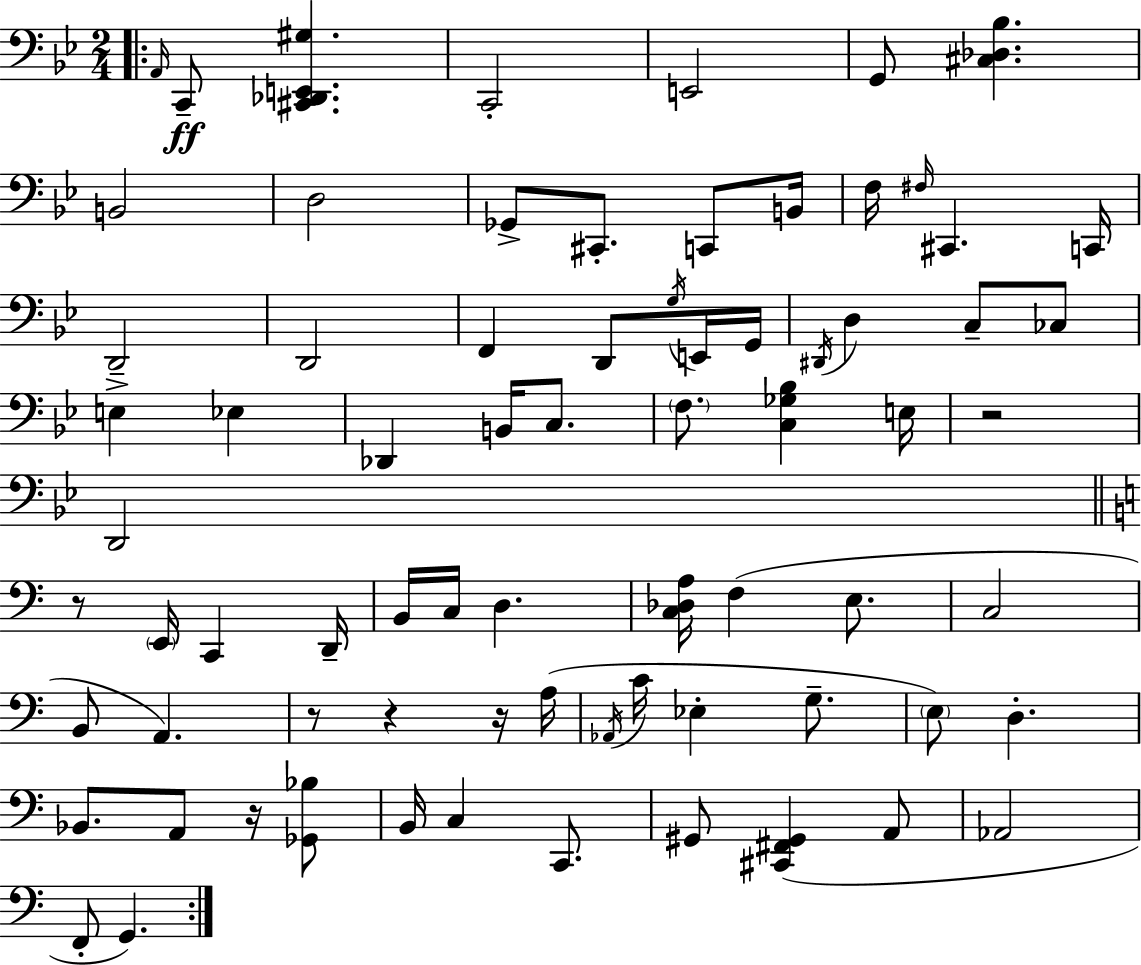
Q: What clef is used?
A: bass